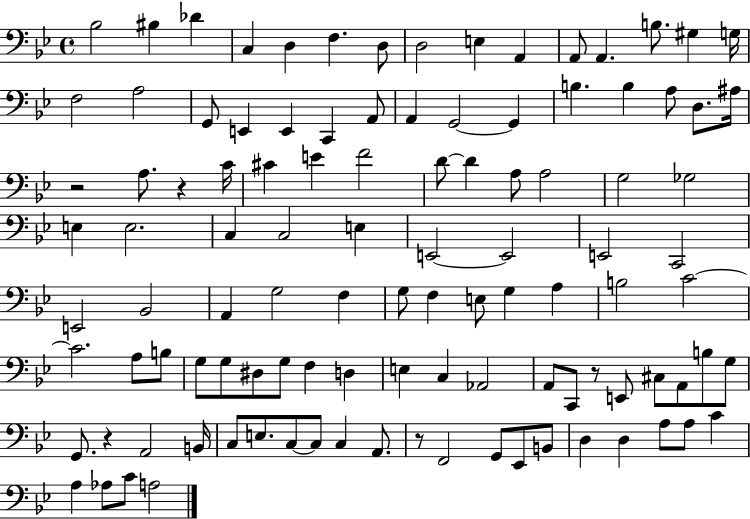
X:1
T:
M:C
L:1/8
K:Bb clef=bass
B,4 ^B,2 _D2 | C,2 D,2 F,3 D, | D,4 =E,2 A,,2 | A,, A,,3 =B,3/2 ^G,2 =G,/2 |
F,4 A,4 | G,, =E,,2 =E,,2 C,,2 A,, | A,,2 G,,4- G,,2 | =B,3 =B,2 A, D,3/2 ^A,/2 |
z4 A,3/2 z2 C/2 | ^C2 =E2 F4 | D- D2 A, A,4 | G,4 _G,4 |
=E,2 =E,6 | C,2 C,4 =E,2 | =E,,4- =E,,4 | =E,,4 C,,4 |
=E,,4 B,,4 | A,,2 G,4 F,2 | G, F,2 =E, G,2 A,2 | =B,4 C4- |
C6 A, =B, | G, G, ^D, G, F,2 =D,2 | =E,2 C,2 _A,,4 | A,, C,, z =E,, ^C, A,, =B, G, |
G,,3/2 z2 A,,4 =B,,/2 | C, =E,3/2 C,- C, C,2 A,,3/2 | z F,,4 G,, E,, =B,, | D,2 D,2 A, A, C2 |
A,2 _A, C =A,4 |]